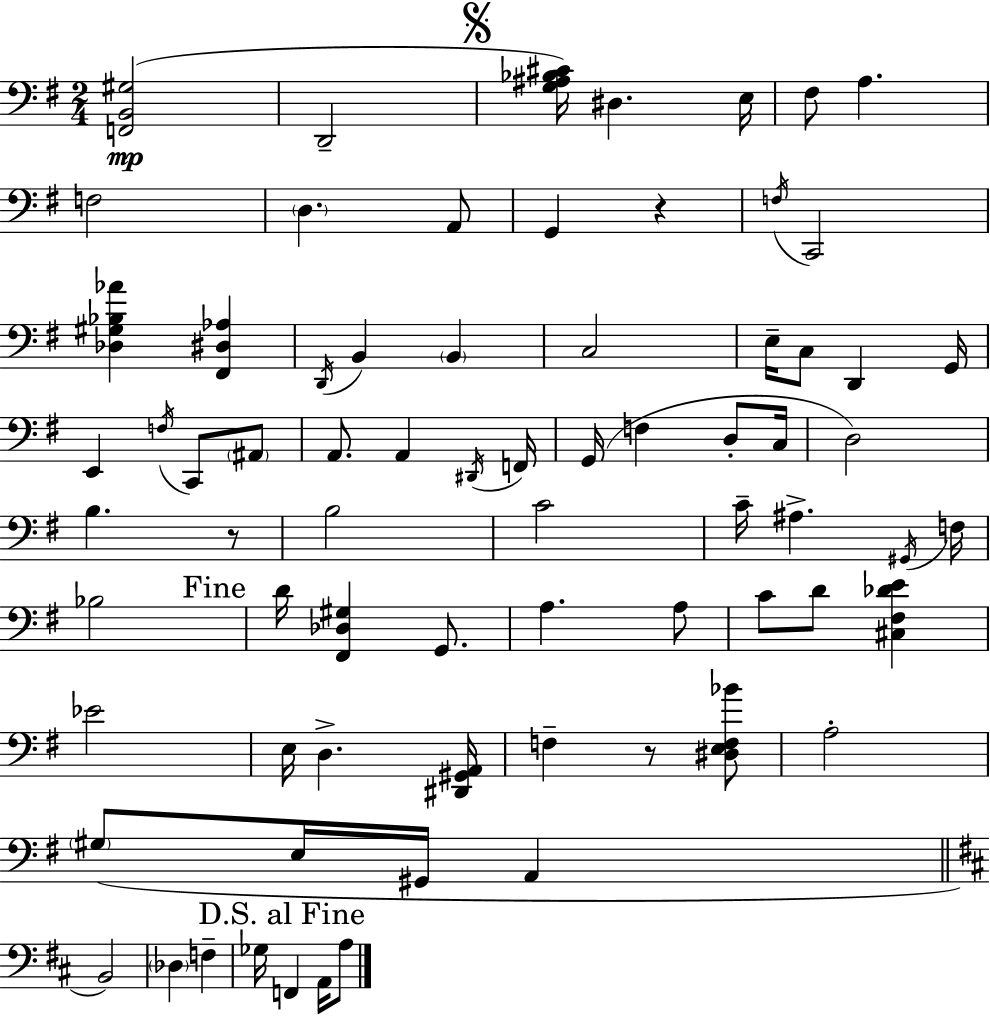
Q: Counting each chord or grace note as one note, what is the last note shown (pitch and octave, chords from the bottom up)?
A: A3